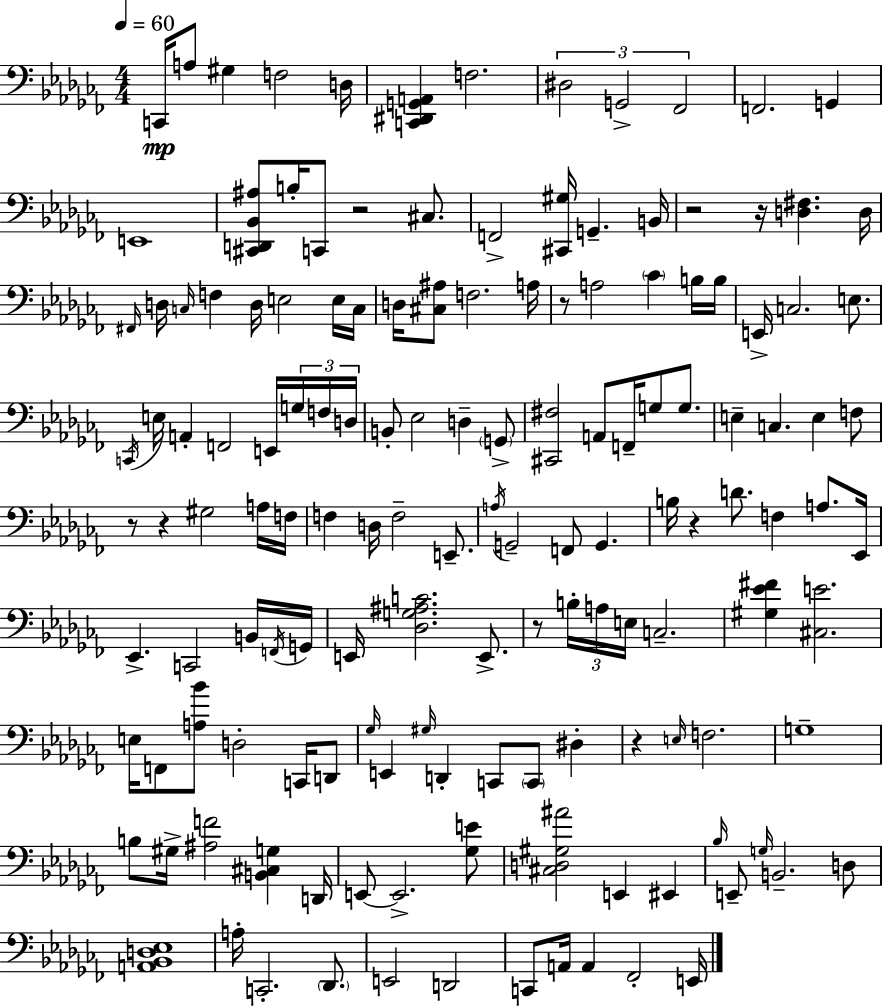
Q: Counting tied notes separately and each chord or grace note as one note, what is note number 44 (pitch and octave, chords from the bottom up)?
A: E3